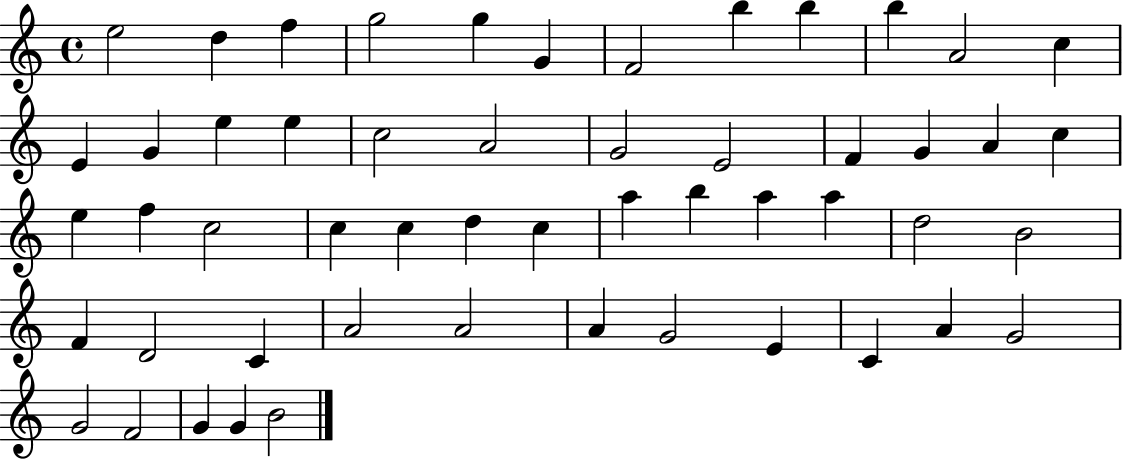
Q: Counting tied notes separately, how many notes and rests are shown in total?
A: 53